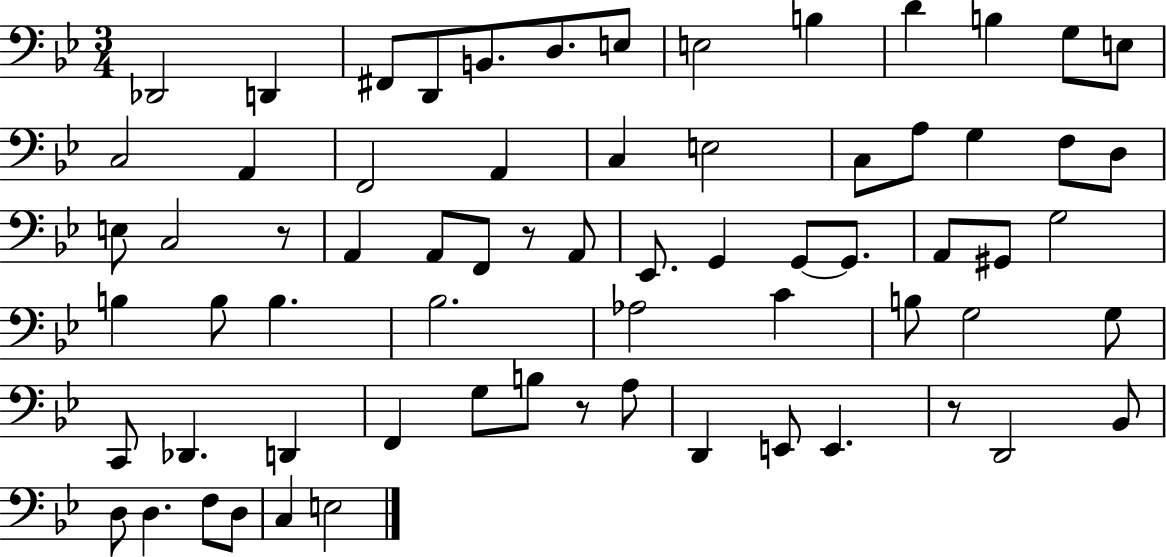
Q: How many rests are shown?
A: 4